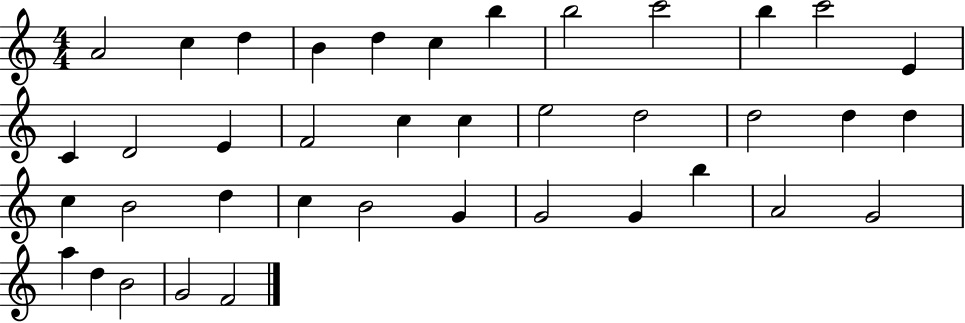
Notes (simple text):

A4/h C5/q D5/q B4/q D5/q C5/q B5/q B5/h C6/h B5/q C6/h E4/q C4/q D4/h E4/q F4/h C5/q C5/q E5/h D5/h D5/h D5/q D5/q C5/q B4/h D5/q C5/q B4/h G4/q G4/h G4/q B5/q A4/h G4/h A5/q D5/q B4/h G4/h F4/h